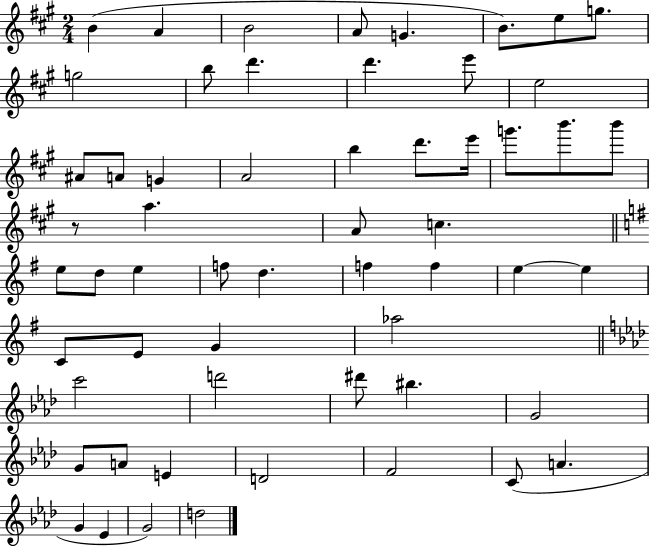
B4/q A4/q B4/h A4/e G4/q. B4/e. E5/e G5/e. G5/h B5/e D6/q. D6/q. E6/e E5/h A#4/e A4/e G4/q A4/h B5/q D6/e. E6/s G6/e. B6/e. B6/e R/e A5/q. A4/e C5/q. E5/e D5/e E5/q F5/e D5/q. F5/q F5/q E5/q E5/q C4/e E4/e G4/q Ab5/h C6/h D6/h D#6/e B#5/q. G4/h G4/e A4/e E4/q D4/h F4/h C4/e A4/q. G4/q Eb4/q G4/h D5/h